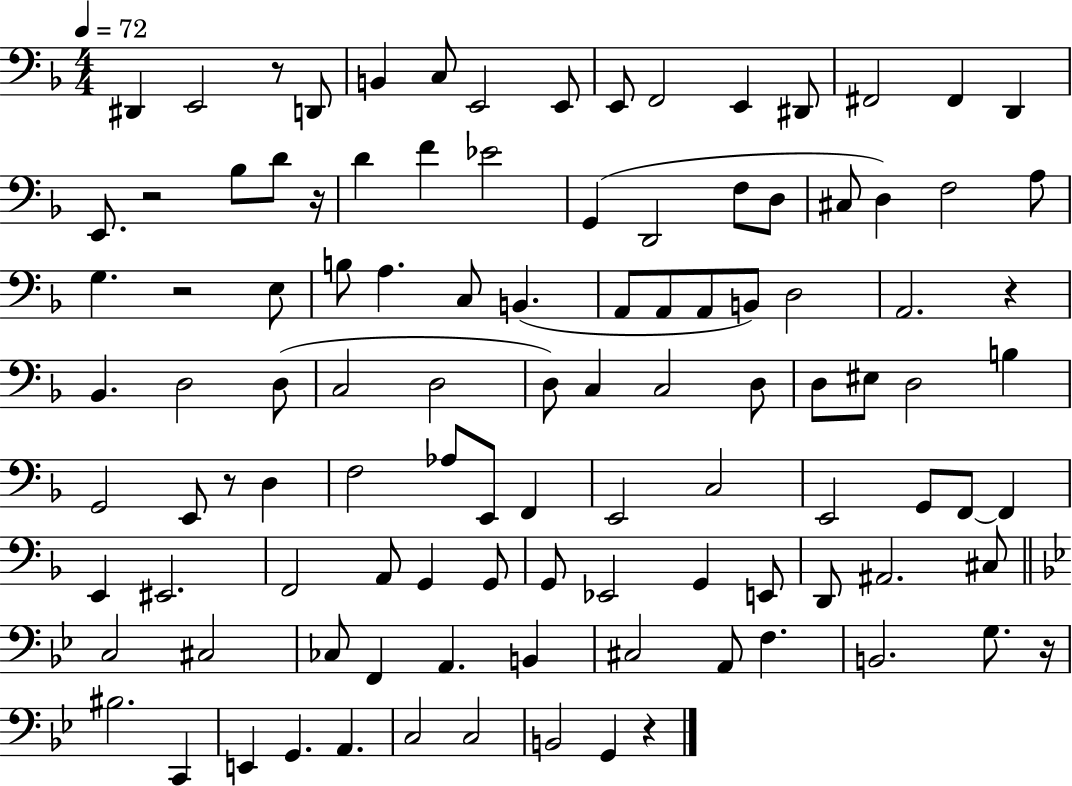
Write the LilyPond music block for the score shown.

{
  \clef bass
  \numericTimeSignature
  \time 4/4
  \key f \major
  \tempo 4 = 72
  dis,4 e,2 r8 d,8 | b,4 c8 e,2 e,8 | e,8 f,2 e,4 dis,8 | fis,2 fis,4 d,4 | \break e,8. r2 bes8 d'8 r16 | d'4 f'4 ees'2 | g,4( d,2 f8 d8 | cis8 d4) f2 a8 | \break g4. r2 e8 | b8 a4. c8 b,4.( | a,8 a,8 a,8 b,8) d2 | a,2. r4 | \break bes,4. d2 d8( | c2 d2 | d8) c4 c2 d8 | d8 eis8 d2 b4 | \break g,2 e,8 r8 d4 | f2 aes8 e,8 f,4 | e,2 c2 | e,2 g,8 f,8~ f,4 | \break e,4 eis,2. | f,2 a,8 g,4 g,8 | g,8 ees,2 g,4 e,8 | d,8 ais,2. cis8 | \break \bar "||" \break \key bes \major c2 cis2 | ces8 f,4 a,4. b,4 | cis2 a,8 f4. | b,2. g8. r16 | \break bis2. c,4 | e,4 g,4. a,4. | c2 c2 | b,2 g,4 r4 | \break \bar "|."
}